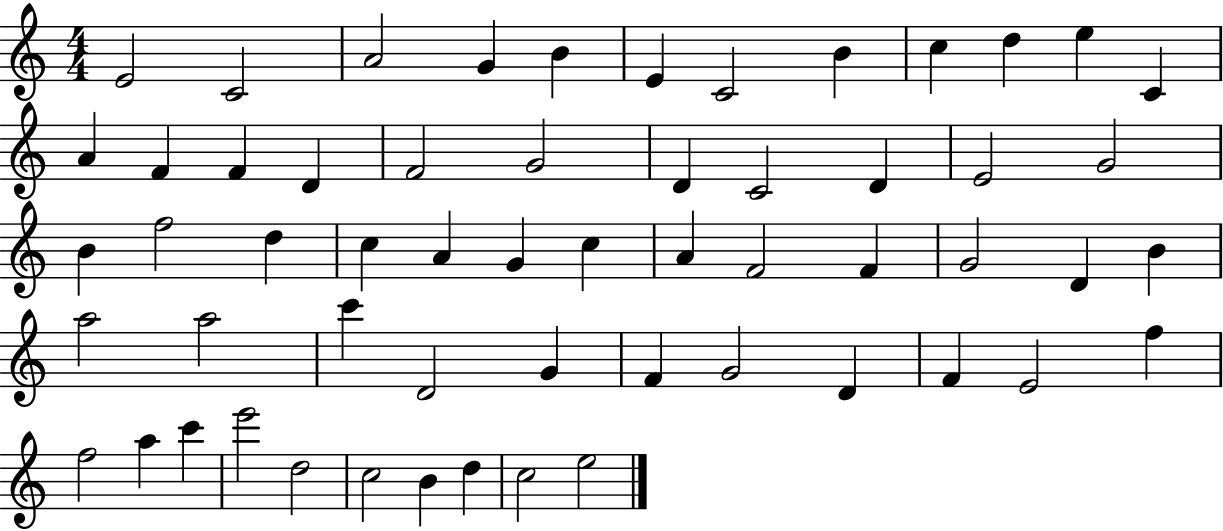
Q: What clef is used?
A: treble